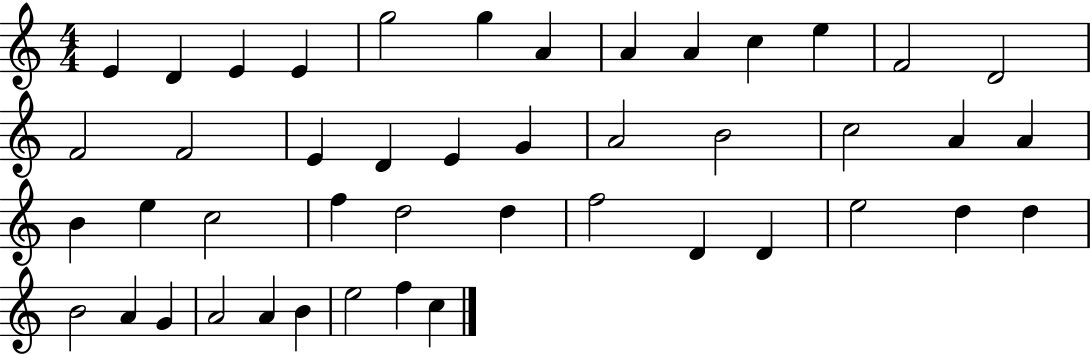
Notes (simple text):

E4/q D4/q E4/q E4/q G5/h G5/q A4/q A4/q A4/q C5/q E5/q F4/h D4/h F4/h F4/h E4/q D4/q E4/q G4/q A4/h B4/h C5/h A4/q A4/q B4/q E5/q C5/h F5/q D5/h D5/q F5/h D4/q D4/q E5/h D5/q D5/q B4/h A4/q G4/q A4/h A4/q B4/q E5/h F5/q C5/q